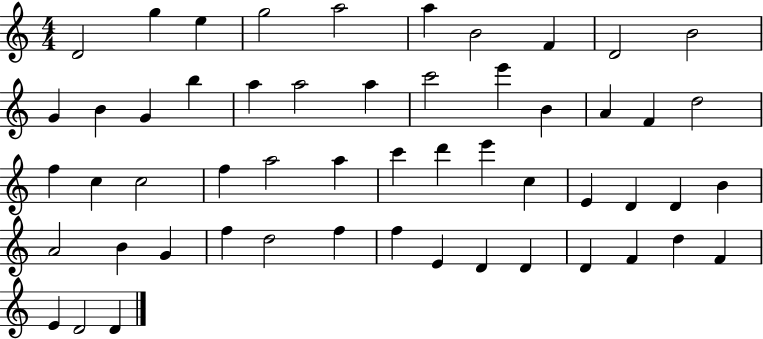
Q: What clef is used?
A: treble